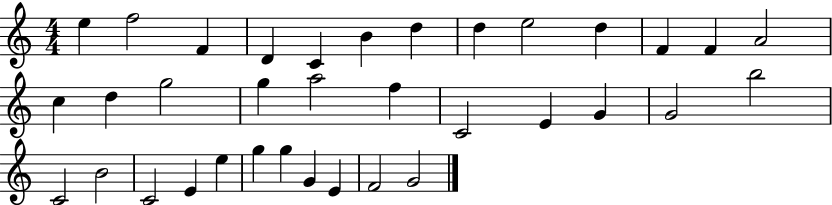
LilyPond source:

{
  \clef treble
  \numericTimeSignature
  \time 4/4
  \key c \major
  e''4 f''2 f'4 | d'4 c'4 b'4 d''4 | d''4 e''2 d''4 | f'4 f'4 a'2 | \break c''4 d''4 g''2 | g''4 a''2 f''4 | c'2 e'4 g'4 | g'2 b''2 | \break c'2 b'2 | c'2 e'4 e''4 | g''4 g''4 g'4 e'4 | f'2 g'2 | \break \bar "|."
}